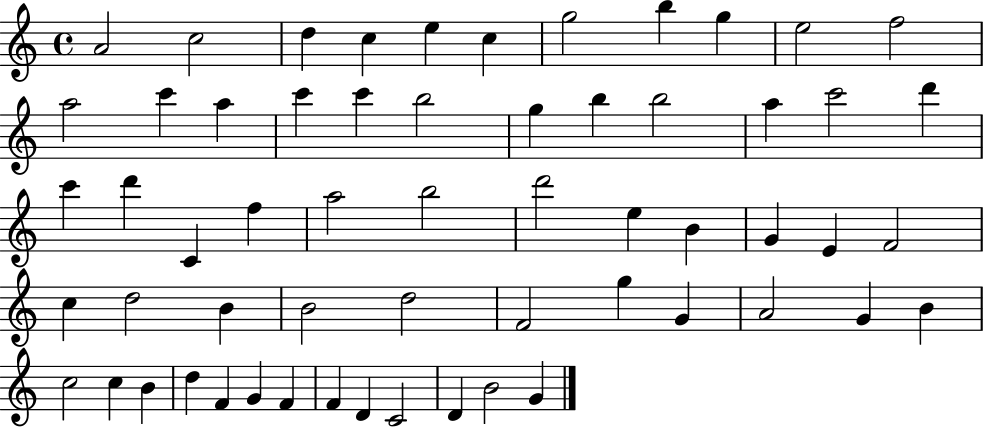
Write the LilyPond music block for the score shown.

{
  \clef treble
  \time 4/4
  \defaultTimeSignature
  \key c \major
  a'2 c''2 | d''4 c''4 e''4 c''4 | g''2 b''4 g''4 | e''2 f''2 | \break a''2 c'''4 a''4 | c'''4 c'''4 b''2 | g''4 b''4 b''2 | a''4 c'''2 d'''4 | \break c'''4 d'''4 c'4 f''4 | a''2 b''2 | d'''2 e''4 b'4 | g'4 e'4 f'2 | \break c''4 d''2 b'4 | b'2 d''2 | f'2 g''4 g'4 | a'2 g'4 b'4 | \break c''2 c''4 b'4 | d''4 f'4 g'4 f'4 | f'4 d'4 c'2 | d'4 b'2 g'4 | \break \bar "|."
}